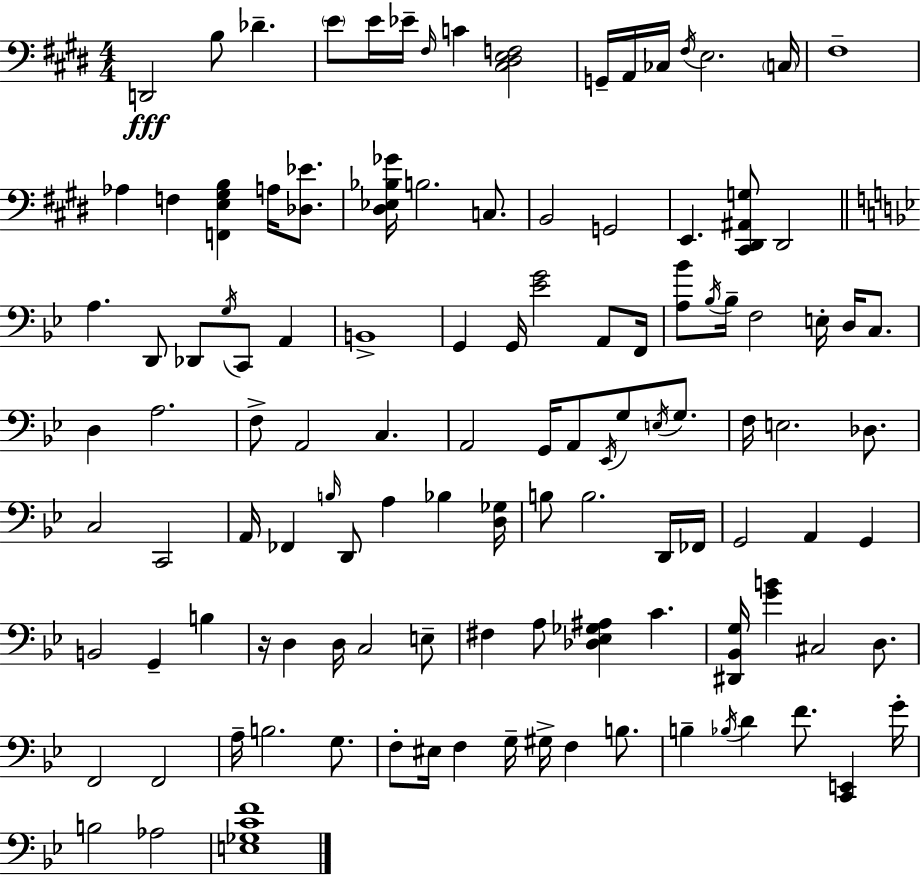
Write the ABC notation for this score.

X:1
T:
M:4/4
L:1/8
K:E clef=bass
!fff!=D,,4 B, !tenuto!_D3 | E E/2 !tenuto!_E/2 {F,/2} =C2 [^C,D,=E,=F,]4 | !tenuto!=G,,/2 A,,/2 _C,/2 {/F,/2} E,6 =C,/2 | !tenuto!F,8 |
_A,2 =F,2 [=F,,E,G,B,]2 =A,/2 [_D,_E]3/2 | [D,_E,_B,_G]/2 =B,6 =C,3/2 | B,,4 =G,,4 | E,,3 [C,,D,,^A,,=G,] D,,4 ||
K:Gm clef=bass
A,3 D,, _D,, {/G,/2} C,, A,,2 | !accent!=B,,8 | G,,2 G,,/2 [EG]4 A,, F,,/2 | [A,B] {/B,/2} !tenuto!B,/2 F,4 .=E,/2 D,/2 C,3/2 |
D,2 A,6 | !accent!F, A,,4 C,3 | A,,4 G,,/2 A,, {/E,,/2} G, {/=E,/2} G,3/2 | F,/2 =E,6 _D,3/2 |
C,4 C,,4 | A,,/2 _F,,2 {=B,/2} D,, A,2 _B,2 [D,_G,]/2 | =B, =B,6 D,,/2 _F,,/2 | G,,4 A,,2 G,,2 |
=B,,4 !tenuto!G,,2 =B,2 | z/2 D,2 D,/2 C,4 !tenuto!=E, | ^F,2 A, [_D,E,_G,^A,]2 C3 | [^D,,B,,G,]/2 [G=B]2 ^C,4 =D,3/2 |
F,,4 F,,4 | !tenuto!A,/2 =B,6 G,3/2 | .F, ^E,/2 F,2 !tenuto!G,/2 !accent!^G,/2 F,2 =B,3/2 | !tenuto!=B,2 {/_B,/2} D2 F3/2 [C,,=E,,]2 .G/2 |
=B,4 _A,4 | [=E,_G,CF]8 |]